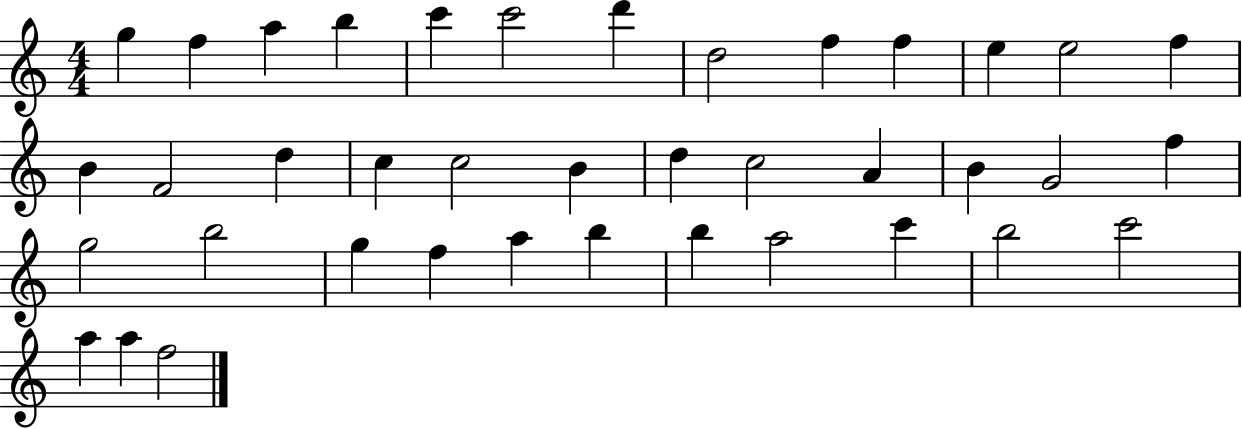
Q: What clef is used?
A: treble